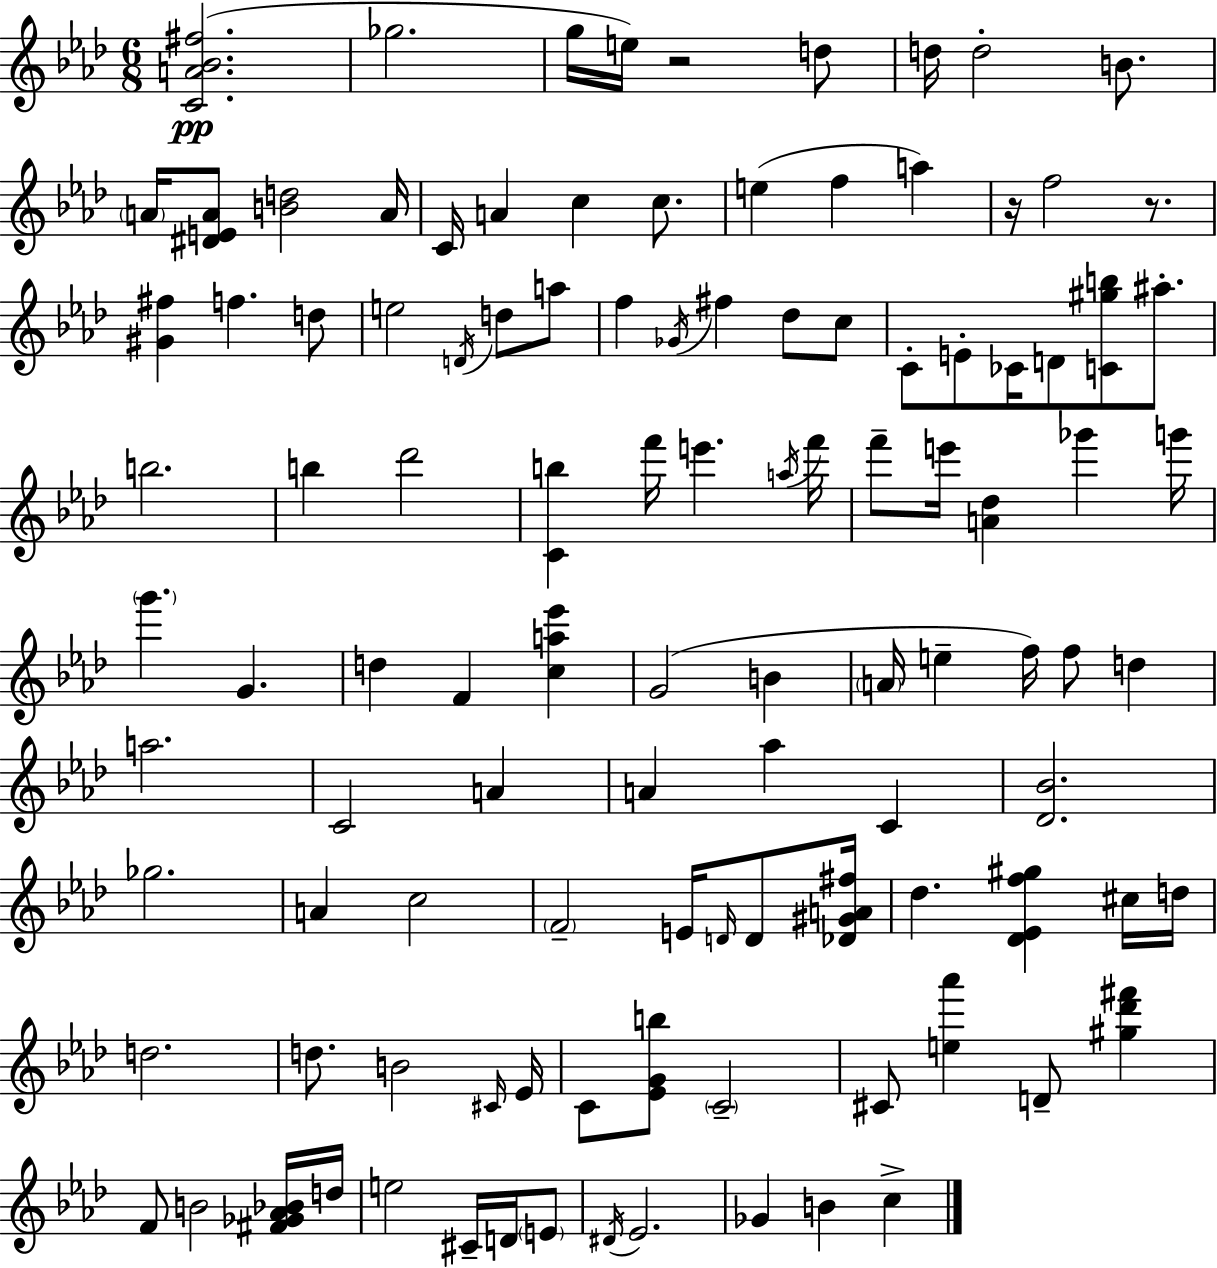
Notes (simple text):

[C4,A4,Bb4,F#5]/h. Gb5/h. G5/s E5/s R/h D5/e D5/s D5/h B4/e. A4/s [D#4,E4,A4]/e [B4,D5]/h A4/s C4/s A4/q C5/q C5/e. E5/q F5/q A5/q R/s F5/h R/e. [G#4,F#5]/q F5/q. D5/e E5/h {D4/s} D5/e A5/e F5/q {Gb4/s} F#5/q Db5/e C5/e C4/e E4/e Cb4/s D4/e [C4,G#5,B5]/e A#5/e. B5/h. B5/q Db6/h [C4,B5]/q F6/s E6/q. {A5/s} F6/s F6/e E6/s [A4,Db5]/q Gb6/q G6/s G6/q. G4/q. D5/q F4/q [C5,A5,Eb6]/q G4/h B4/q A4/s E5/q F5/s F5/e D5/q A5/h. C4/h A4/q A4/q Ab5/q C4/q [Db4,Bb4]/h. Gb5/h. A4/q C5/h F4/h E4/s {D4/s} D4/e [Db4,G#4,A4,F#5]/s Db5/q. [Db4,Eb4,F5,G#5]/q C#5/s D5/s D5/h. D5/e. B4/h {C#4/s} Eb4/s C4/e [Eb4,G4,B5]/e C4/h C#4/e [E5,Ab6]/q D4/e [G#5,Db6,F#6]/q F4/e B4/h [F#4,Gb4,Ab4,Bb4]/s D5/s E5/h C#4/s D4/s E4/e {D#4/s} Eb4/h. Gb4/q B4/q C5/q